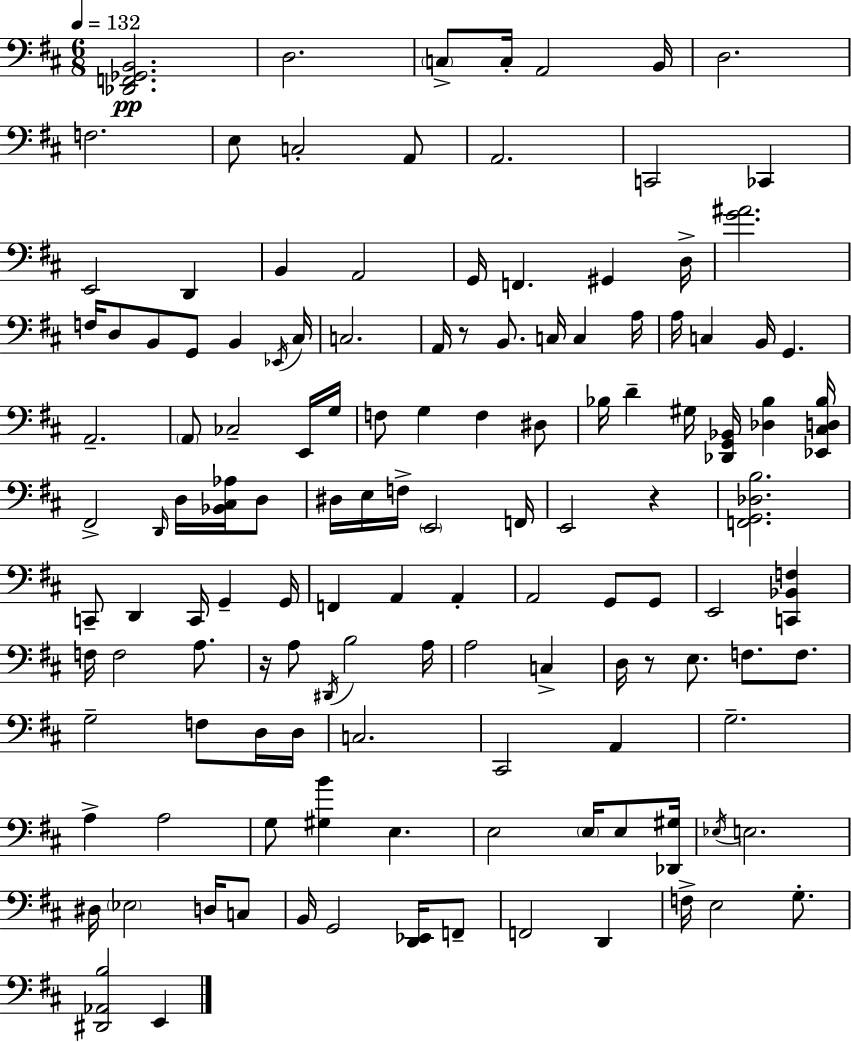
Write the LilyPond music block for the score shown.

{
  \clef bass
  \numericTimeSignature
  \time 6/8
  \key d \major
  \tempo 4 = 132
  <des, f, ges, b,>2.\pp | d2. | \parenthesize c8-> c16-. a,2 b,16 | d2. | \break f2. | e8 c2-. a,8 | a,2. | c,2 ces,4 | \break e,2 d,4 | b,4 a,2 | g,16 f,4. gis,4 d16-> | <g' ais'>2. | \break f16 d8 b,8 g,8 b,4 \acciaccatura { ees,16 } cis16 | c2. | a,16 r8 b,8. c16 c4 a16 | a16 c4 b,16 g,4. | \break a,2.-- | \parenthesize a,8 ces2-- e,16 g16 | f8 g4 f4 dis8 | bes16 d'4-- gis16 <des, g, bes,>16 <des bes>4 <ees, cis d bes>16 | \break fis,2-> \grace { d,16 } d16 <bes, cis aes>16 d8 | dis16 e16 f16-> \parenthesize e,2 f,16 | e,2 r4 | <f, g, des b>2. | \break c,8-- d,4 c,16 g,4-- g,16 | f,4 a,4 a,4-. | a,2 g,8 g,8 | e,2 <c, bes, f>4 | \break f16 f2 a8. | r16 a8 \acciaccatura { dis,16 } b2 a16 | a2 c4-> | d16 r8 e8. f8. f8. | \break g2-- f8 d16 d16 | c2. | cis,2 a,4 | g2.-- | \break a4-> a2 | g8 <gis b'>4 e4. | e2 \parenthesize e16 e8 <des, gis>16 | \acciaccatura { ees16 } e2. | \break dis16 \parenthesize ees2 d16 c8 | b,16 g,2 <d, ees,>16 f,8-- | f,2 d,4 | f16-> e2 g8.-. | \break <dis, aes, b>2 e,4 | \bar "|."
}